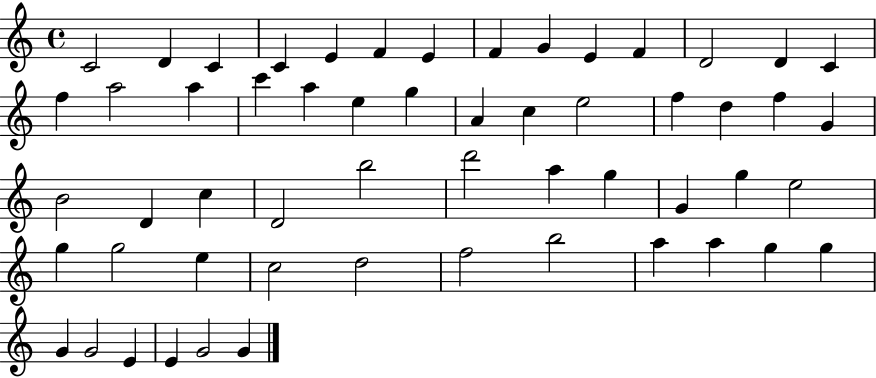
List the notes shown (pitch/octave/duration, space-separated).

C4/h D4/q C4/q C4/q E4/q F4/q E4/q F4/q G4/q E4/q F4/q D4/h D4/q C4/q F5/q A5/h A5/q C6/q A5/q E5/q G5/q A4/q C5/q E5/h F5/q D5/q F5/q G4/q B4/h D4/q C5/q D4/h B5/h D6/h A5/q G5/q G4/q G5/q E5/h G5/q G5/h E5/q C5/h D5/h F5/h B5/h A5/q A5/q G5/q G5/q G4/q G4/h E4/q E4/q G4/h G4/q